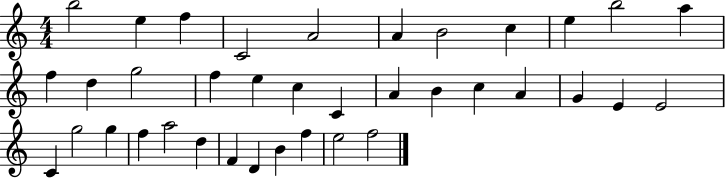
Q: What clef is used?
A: treble